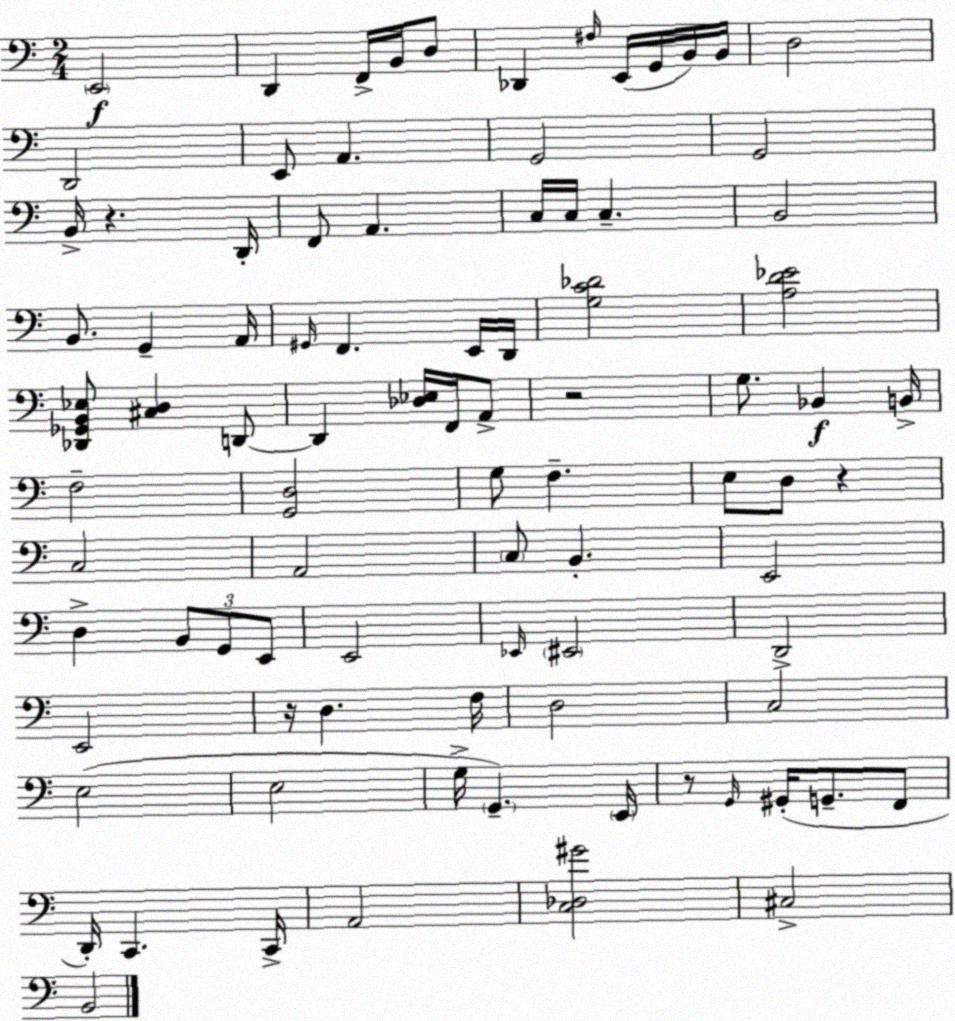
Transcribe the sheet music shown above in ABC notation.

X:1
T:
M:2/4
L:1/8
K:Am clef=bass
!f!E,,4 | D,,2 !accent!F,,/2 B,,/2 D, | _D,,2 {^F,/2} (E,,/2 G,,/2 B,,/2) B,,/2 | D,4 |
D,,4 | E,, A,,3 | G,,4 | G,,4 |
!accent!B,,/2 z3 .D,,/2 | F,, A,,3 | C,/2 C,/2 !tenuto!C,3 | B,,4 |
B,,3/2 !tenuto!G,,2 A,,/2 | {^G,,/2} F,,3 E,,/2 D,,/2 | [G,C_D]4 | [A,D_E]4 |
[_D,,_G,,B,,_E,] [^C,=D,]2 =D,,- | D,,2 [_D,_E,]/2 F,,/2 !accent!A,, | z4 | G,3/2 !f!_B,,2 !accent!=B,,/2 |
!tenuto!F,4 | [G,,D,]4 | G, !tenuto!F,3 | E, D, z2 |
C,4 | A,,4 | C, .B,,3 | E,,4 |
!accent!D,2 (3B,, G,, E,, | E,,4 | {_E,,/2} ^E,,4 | !accent!D,,4 |
E,,4 | z/2 D,3 F,/2 | D,4 | C,4 |
(E,4 | E,4 | !accent!G,/2 !tenuto!G,,3) E,,/2 | z {G,,/2} (.^G,,/2 !tenuto!=G,,3/2 F,, |
.D,,/2) C,,3 !accent!C,,/2 | A,,4 | [C,_D,^G]4 | !accent!^C,4 |
B,,4 |]